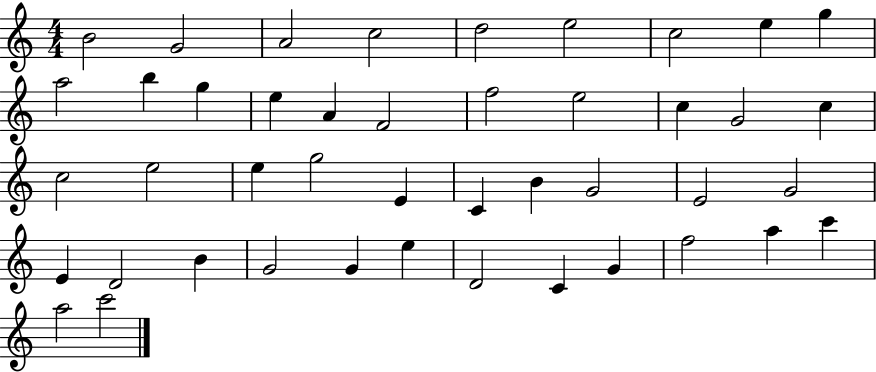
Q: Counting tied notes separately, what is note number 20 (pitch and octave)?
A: C5